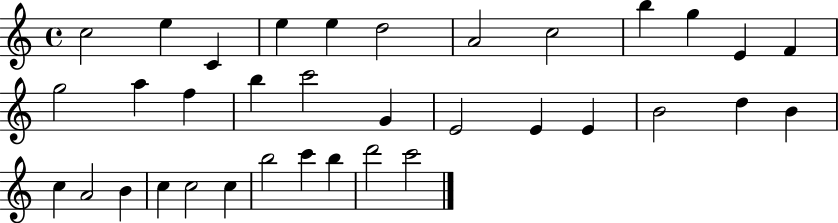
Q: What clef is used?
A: treble